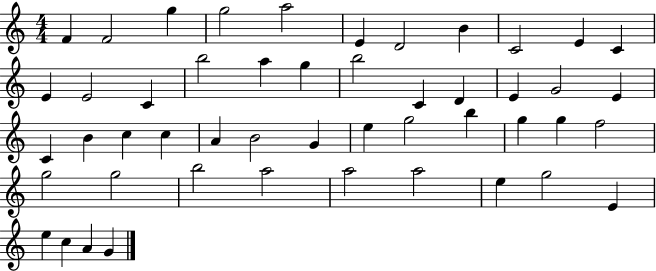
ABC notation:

X:1
T:
M:4/4
L:1/8
K:C
F2 F4 g2 | g4 a4 | E2 D4 B2 | C4 E2 C2 |
E2 E4 C2 | b4 a2 g2 | b4 C2 D2 | E2 G4 E2 |
C2 B2 c2 c2 | A2 B4 G2 | e2 g4 b2 | g2 g2 f4 |
g4 g4 | b4 a4 | a4 a4 | e2 g4 E2 |
e2 c2 A2 G2 |]